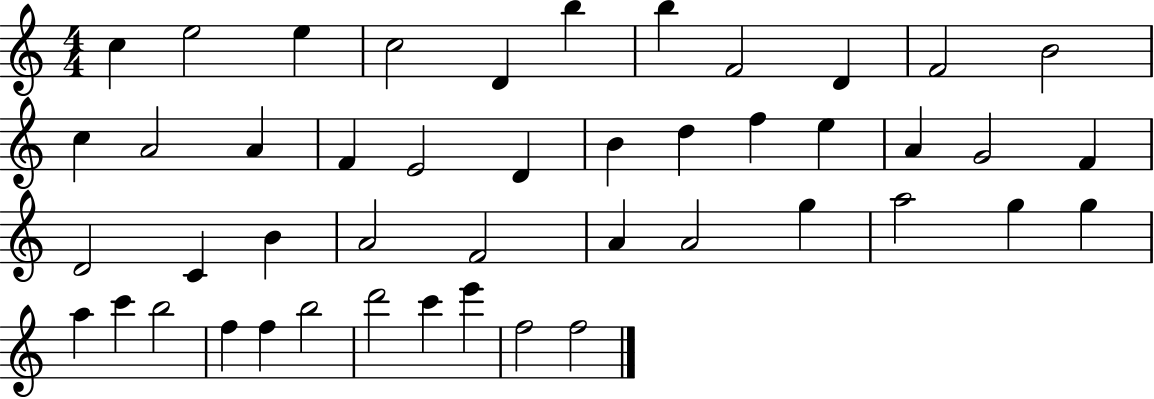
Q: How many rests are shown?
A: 0